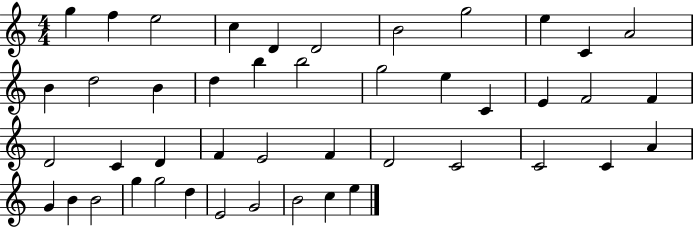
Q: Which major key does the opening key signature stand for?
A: C major